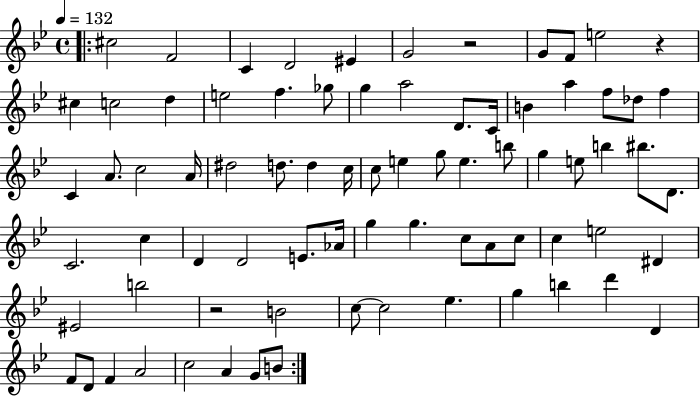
{
  \clef treble
  \time 4/4
  \defaultTimeSignature
  \key bes \major
  \tempo 4 = 132
  \repeat volta 2 { \bar ".|:" cis''2 f'2 | c'4 d'2 eis'4 | g'2 r2 | g'8 f'8 e''2 r4 | \break cis''4 c''2 d''4 | e''2 f''4. ges''8 | g''4 a''2 d'8. c'16 | b'4 a''4 f''8 des''8 f''4 | \break c'4 a'8. c''2 a'16 | dis''2 d''8. d''4 c''16 | c''8 e''4 g''8 e''4. b''8 | g''4 e''8 b''4 bis''8. d'8. | \break c'2. c''4 | d'4 d'2 e'8. aes'16 | g''4 g''4. c''8 a'8 c''8 | c''4 e''2 dis'4 | \break eis'2 b''2 | r2 b'2 | c''8~ c''2 ees''4. | g''4 b''4 d'''4 d'4 | \break f'8 d'8 f'4 a'2 | c''2 a'4 g'8 b'8 | }
}